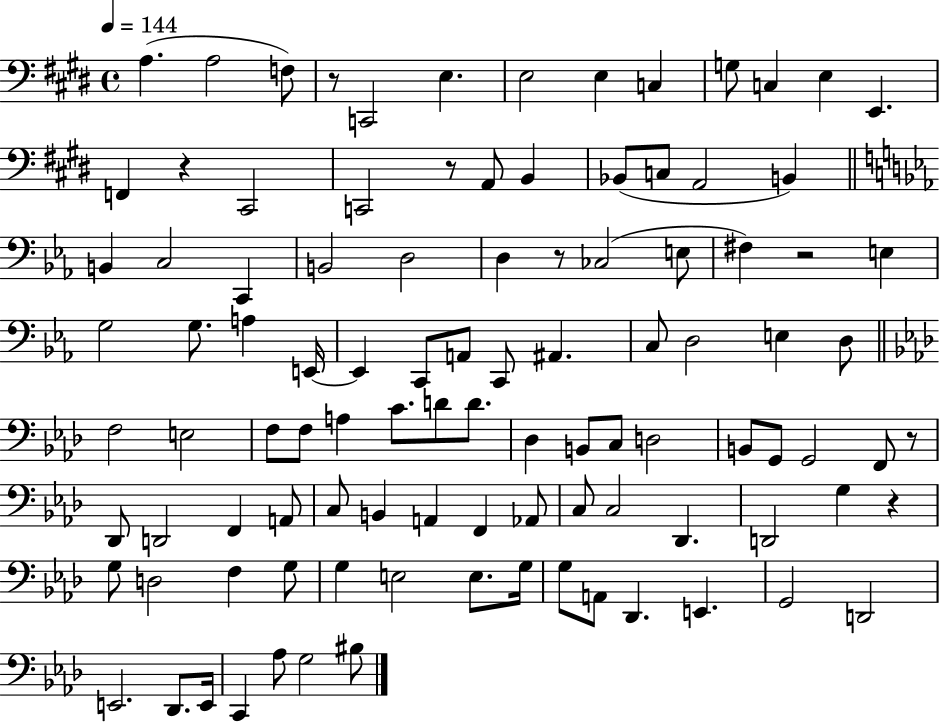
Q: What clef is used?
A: bass